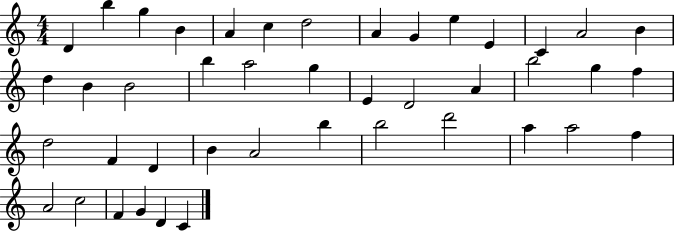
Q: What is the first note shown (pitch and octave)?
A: D4